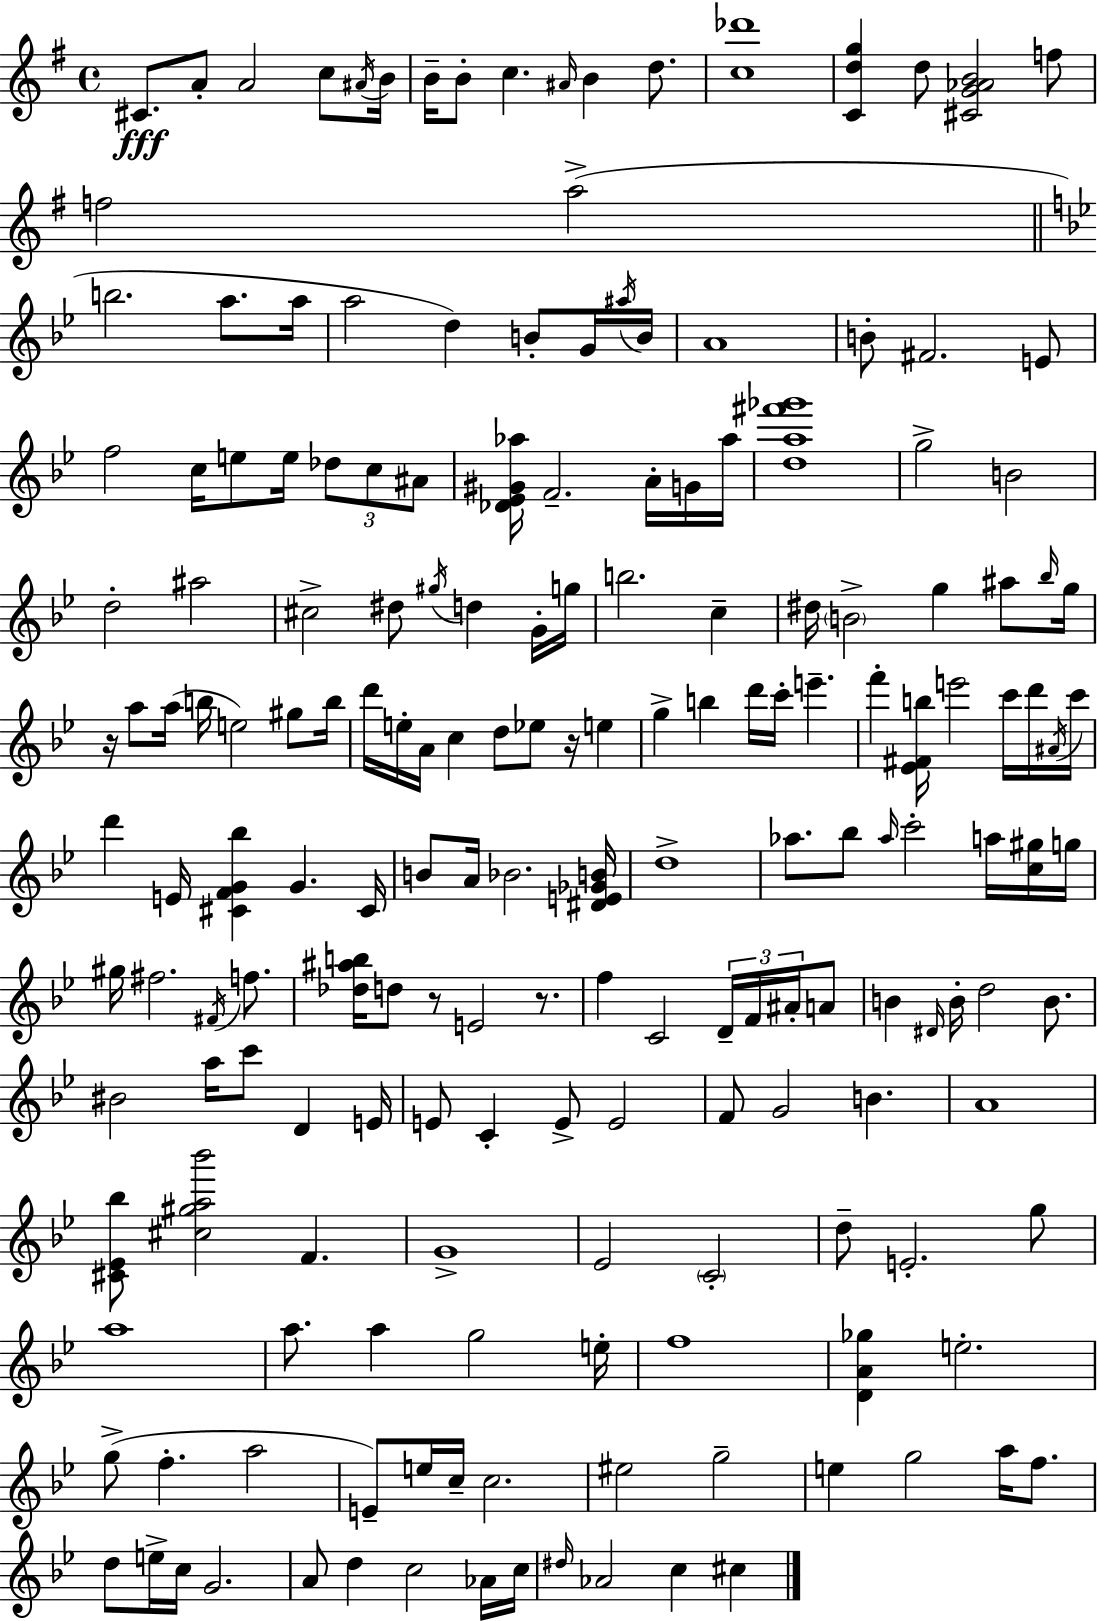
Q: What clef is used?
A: treble